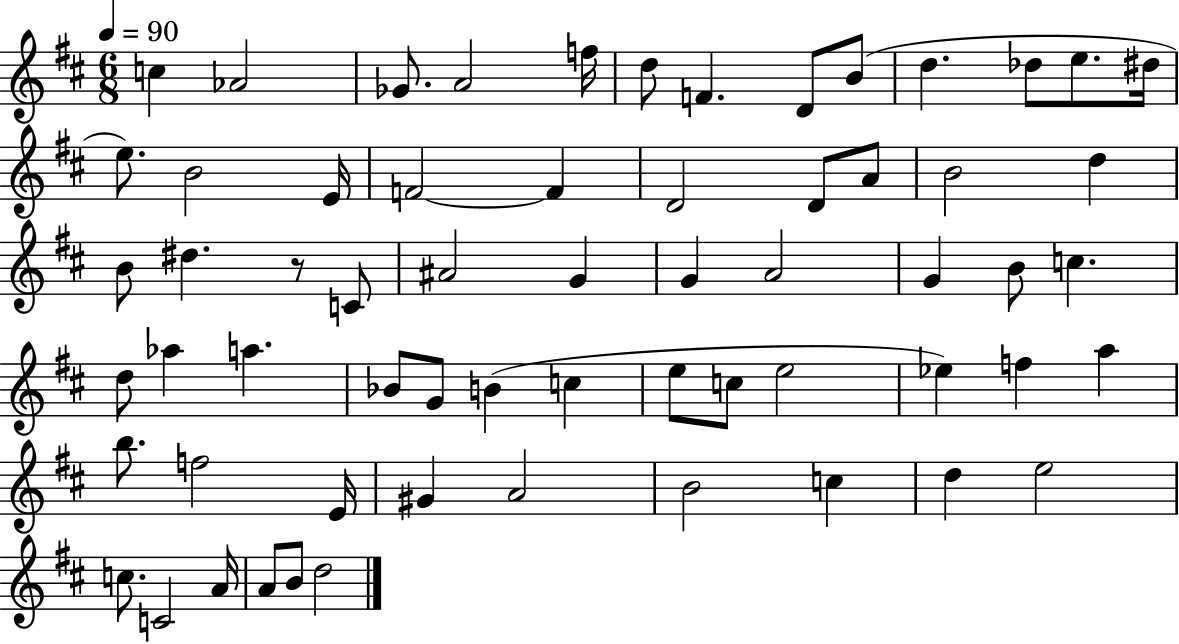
{
  \clef treble
  \numericTimeSignature
  \time 6/8
  \key d \major
  \tempo 4 = 90
  c''4 aes'2 | ges'8. a'2 f''16 | d''8 f'4. d'8 b'8( | d''4. des''8 e''8. dis''16 | \break e''8.) b'2 e'16 | f'2~ f'4 | d'2 d'8 a'8 | b'2 d''4 | \break b'8 dis''4. r8 c'8 | ais'2 g'4 | g'4 a'2 | g'4 b'8 c''4. | \break d''8 aes''4 a''4. | bes'8 g'8 b'4( c''4 | e''8 c''8 e''2 | ees''4) f''4 a''4 | \break b''8. f''2 e'16 | gis'4 a'2 | b'2 c''4 | d''4 e''2 | \break c''8. c'2 a'16 | a'8 b'8 d''2 | \bar "|."
}